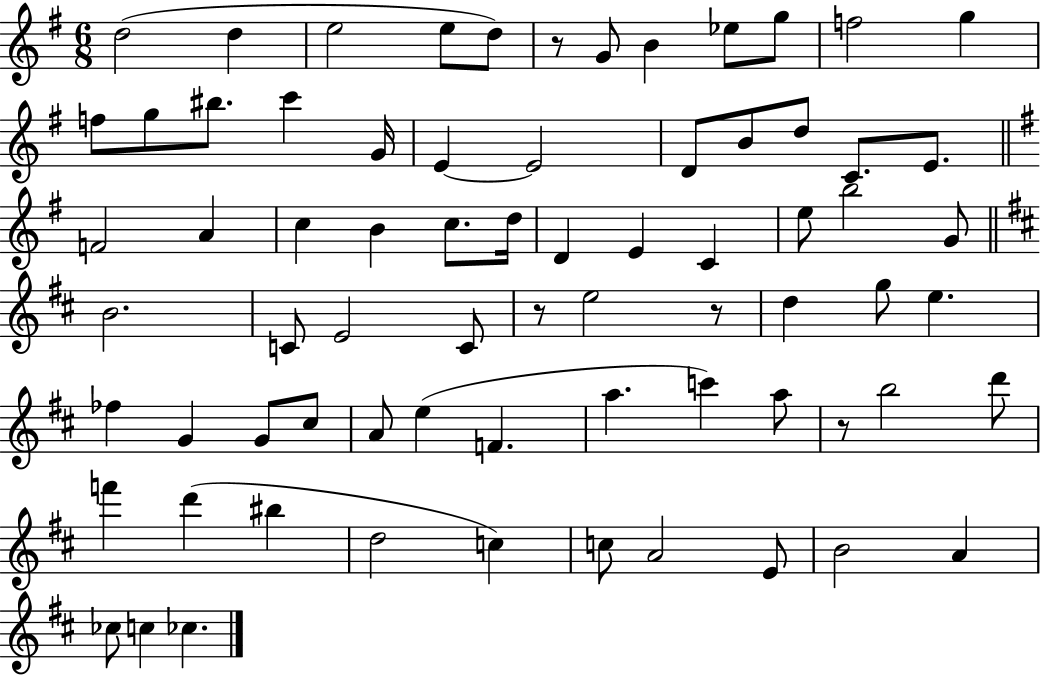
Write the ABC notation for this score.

X:1
T:
M:6/8
L:1/8
K:G
(d4 d2 | e4 e d) | z G B2 _e g | =f4 g2 |
=f g ^b3/2 c'2 G/2 | E2- E4 | D B d C3/2 E3/2 ||
K:G
=F4 A2 | c2 B2 c3/2 d/2 | D2 E2 C2 | e b4 G ||
K:Bm
B6 | =C E4 =C | z e4 z | d2 g e3 |
_f2 G2 G c | A (e2 =F3 | a3 =c'2) a | z b4 d' |
=f'2 (d'2 ^b2 | d4 =c2) | =c A4 E | B4 A2 |
_c =c2 _c3 |]